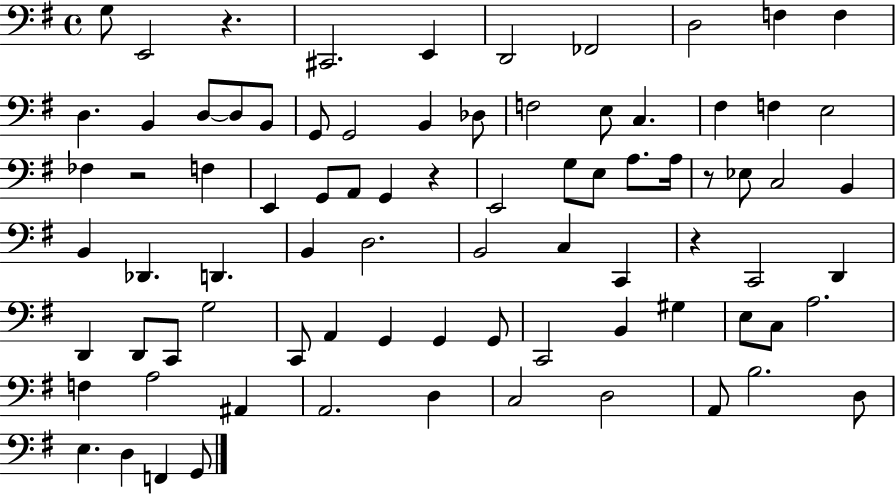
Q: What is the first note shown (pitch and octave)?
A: G3